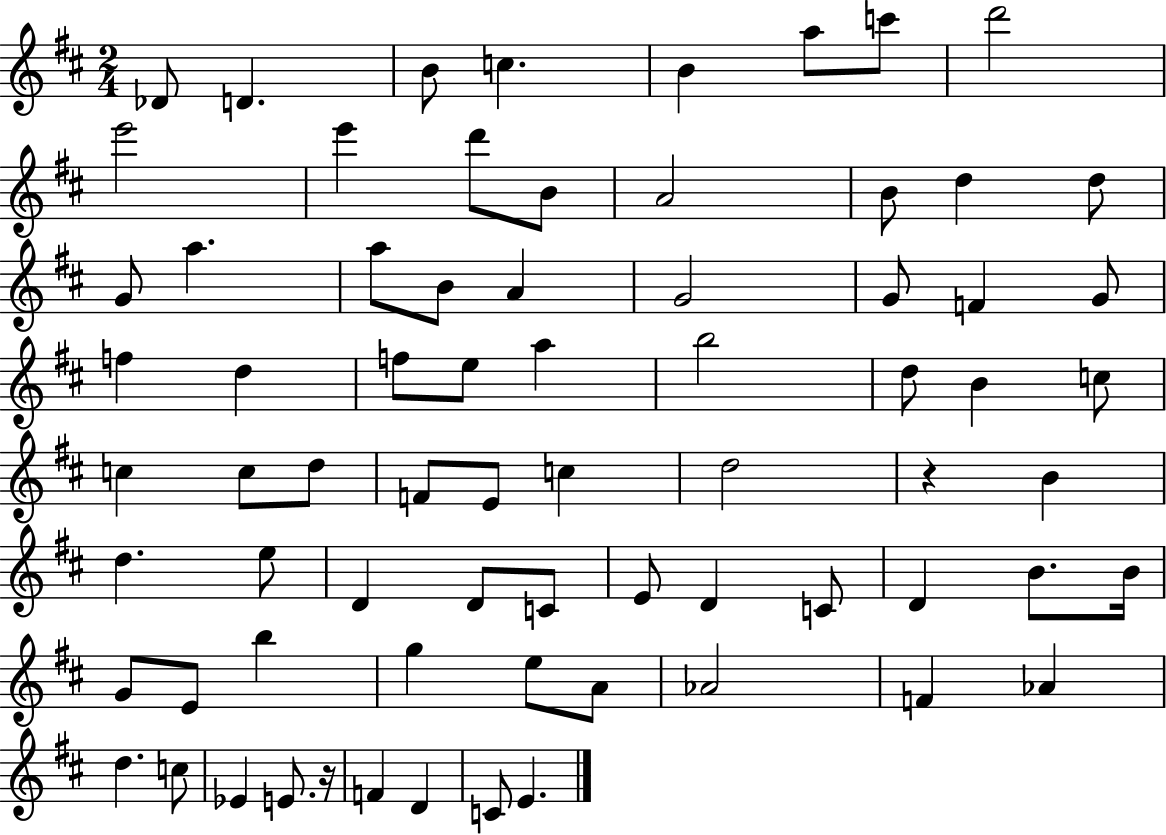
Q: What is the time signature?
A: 2/4